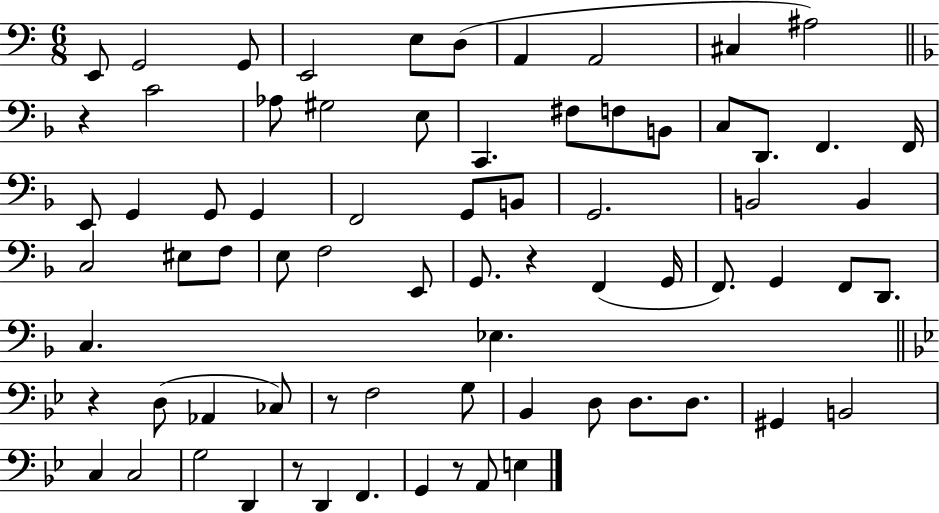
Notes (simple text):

E2/e G2/h G2/e E2/h E3/e D3/e A2/q A2/h C#3/q A#3/h R/q C4/h Ab3/e G#3/h E3/e C2/q. F#3/e F3/e B2/e C3/e D2/e. F2/q. F2/s E2/e G2/q G2/e G2/q F2/h G2/e B2/e G2/h. B2/h B2/q C3/h E#3/e F3/e E3/e F3/h E2/e G2/e. R/q F2/q G2/s F2/e. G2/q F2/e D2/e. C3/q. Eb3/q. R/q D3/e Ab2/q Cb3/e R/e F3/h G3/e Bb2/q D3/e D3/e. D3/e. G#2/q B2/h C3/q C3/h G3/h D2/q R/e D2/q F2/q. G2/q R/e A2/e E3/q